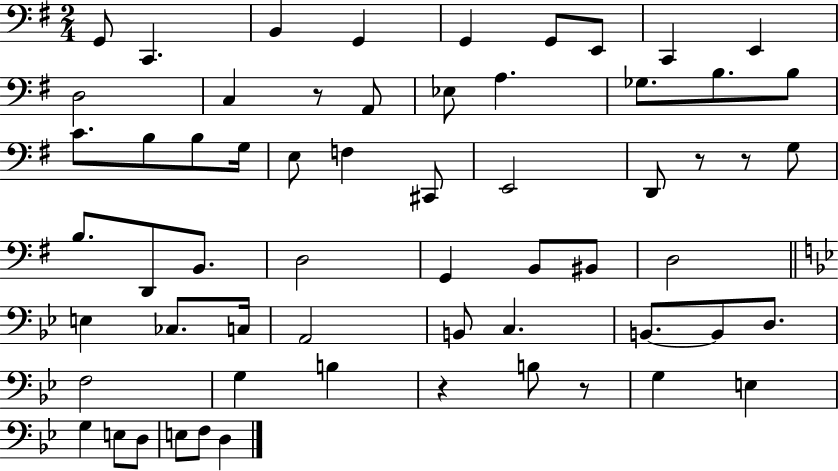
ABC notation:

X:1
T:
M:2/4
L:1/8
K:G clef=bass
G,, C,,3 | B,,2 G,,2 | G,,2 G,, E,, | C,,2 E,,2 |
D,4 | C,2 z A,, | _E, A,3 | _G,3/2 B,3/2 B, |
C3/2 B, B, G,/2 | E, =F,2 ^C,, | E,,4 | D,, z z G, |
B,3/2 D,, B,,3/2 | D,4 | G,,2 B,, ^B,, | D,4 ||
K:Bb clef=bass
=E,2 _C,3/2 =C,/2 | A,,4 | =B,, C,3 | =B,,3/2- =B,, D,3/2 |
F,4 | G,2 =B,2 | z2 =B, z | G,2 =E,2 |
G,2 =E, D, | =E, F, D,2 |]